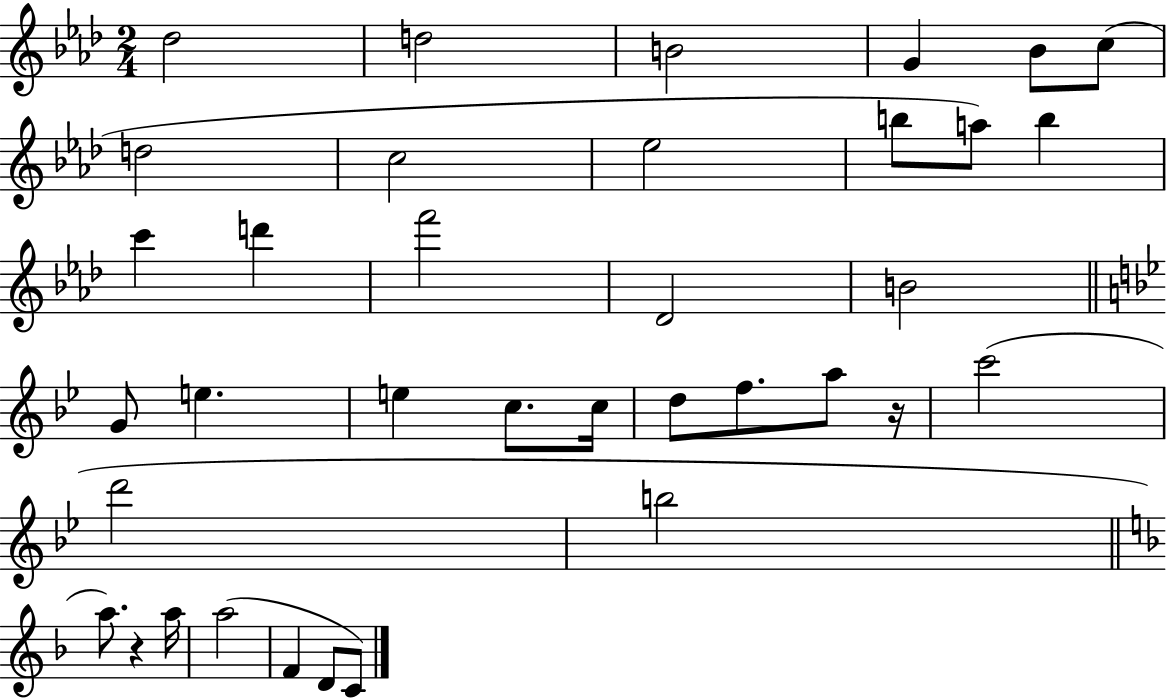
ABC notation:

X:1
T:
M:2/4
L:1/8
K:Ab
d4 | =d4 | =B4 | G2 B (c |
=d4 | c4 | e4 | =b =a) =b2 |
c'2 =d'2 | f'4 | D4 | =B4 ||
K:Gm
G =e3 | =e2 c3/2 c/2 | d f3/2 a z/2 | (c'4 |
d'4 | =b4 ||
K:F
a3/2) z2 a/2 | (a4 | F2 D C) |]